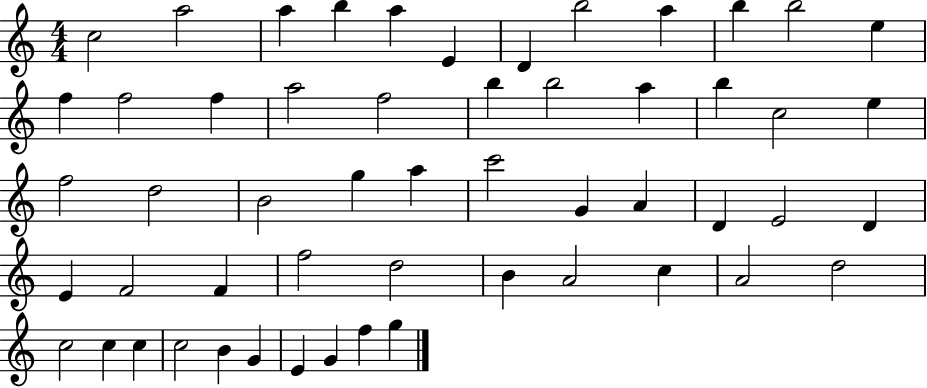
C5/h A5/h A5/q B5/q A5/q E4/q D4/q B5/h A5/q B5/q B5/h E5/q F5/q F5/h F5/q A5/h F5/h B5/q B5/h A5/q B5/q C5/h E5/q F5/h D5/h B4/h G5/q A5/q C6/h G4/q A4/q D4/q E4/h D4/q E4/q F4/h F4/q F5/h D5/h B4/q A4/h C5/q A4/h D5/h C5/h C5/q C5/q C5/h B4/q G4/q E4/q G4/q F5/q G5/q